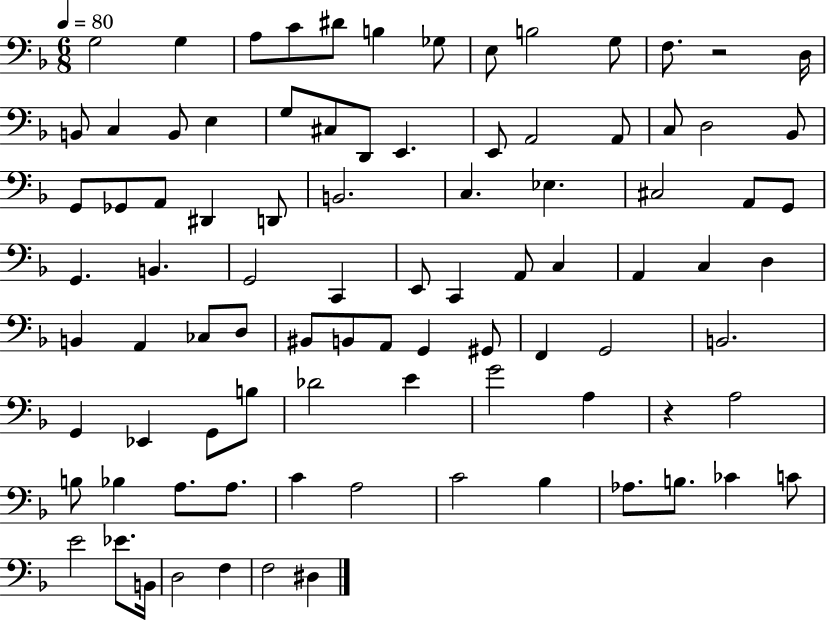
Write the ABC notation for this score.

X:1
T:
M:6/8
L:1/8
Q:1/4=80
K:F clef=bass
G,4 G,2 | A, C ^D =B,2 _G, | E, =B,4 G, | F,3/2 z4 D,/2 |
=B,, C,2 =B,, E,2 | G, ^C, D,, E,,3 | E,, A,,4 A,, | C, D,4 B,, |
G,, _G,, A,, ^D,,2 =D,, | =B,,6 | C,3 _E,3 | ^C,4 A,, G,, |
G,,3 =B,,3 | G,,4 C,,2 | E,, C,,2 A,, C,2 | A,,2 C,2 D,2 |
=B,,2 A,,2 _C, D, | ^B,, =B,, A,, G,,2 ^G,, | F,,2 G,,4 | =B,,6 |
G,,2 _E,,2 G,, =B, | _D4 E2 | G4 A,2 | z2 A,4 |
=B, _B,2 A,3/2 A,3/2 | C2 A,4 | C4 B,2 | _A,3/2 =B,3/2 _C2 =C |
E4 _E3/2 =B,,/2 | D,4 F,2 | F,4 ^D,2 |]